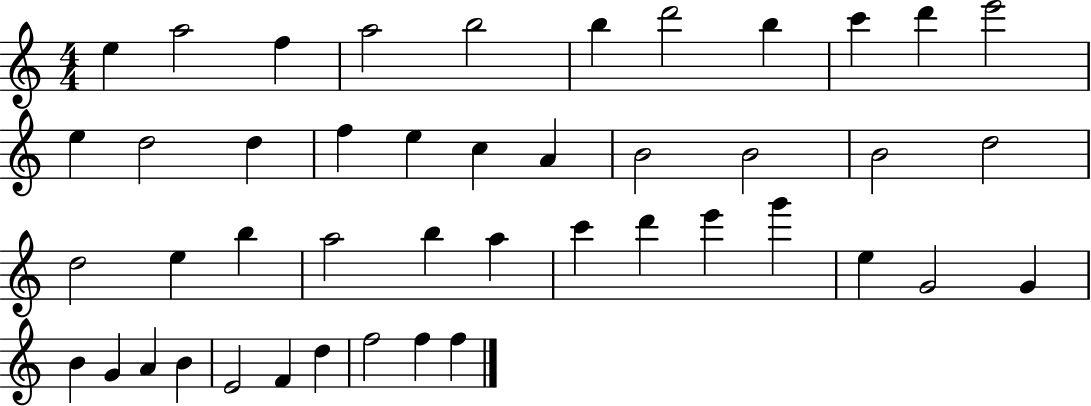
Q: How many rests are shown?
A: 0